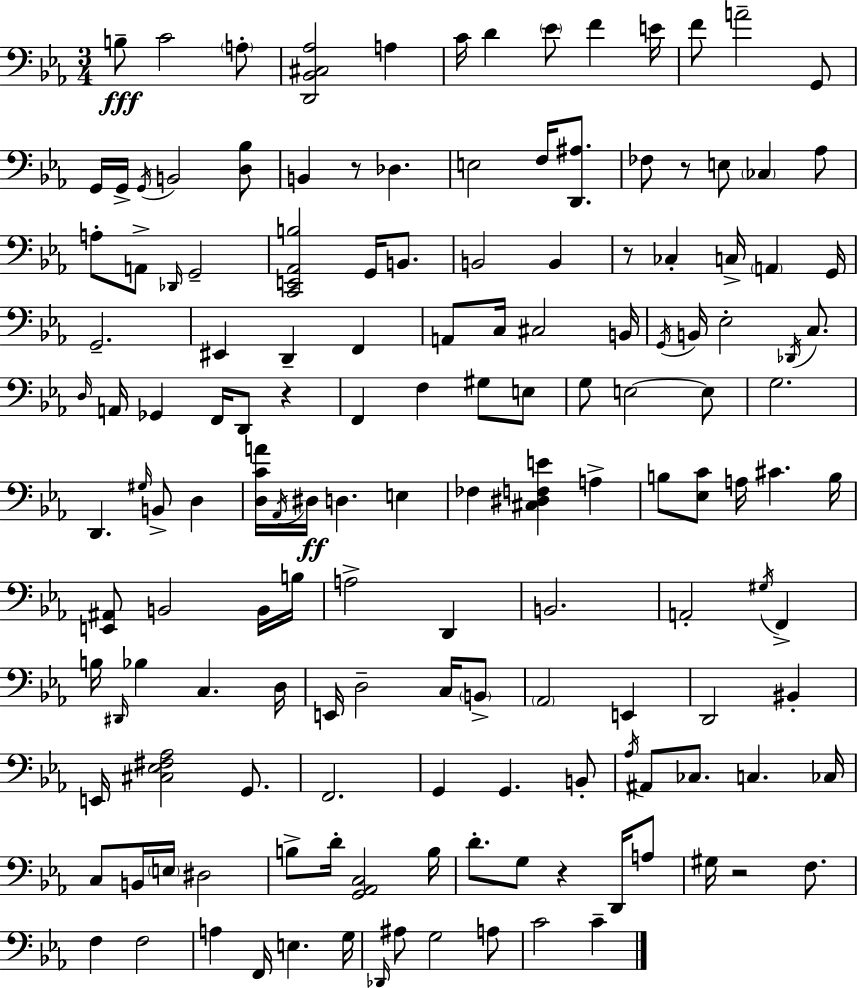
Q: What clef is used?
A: bass